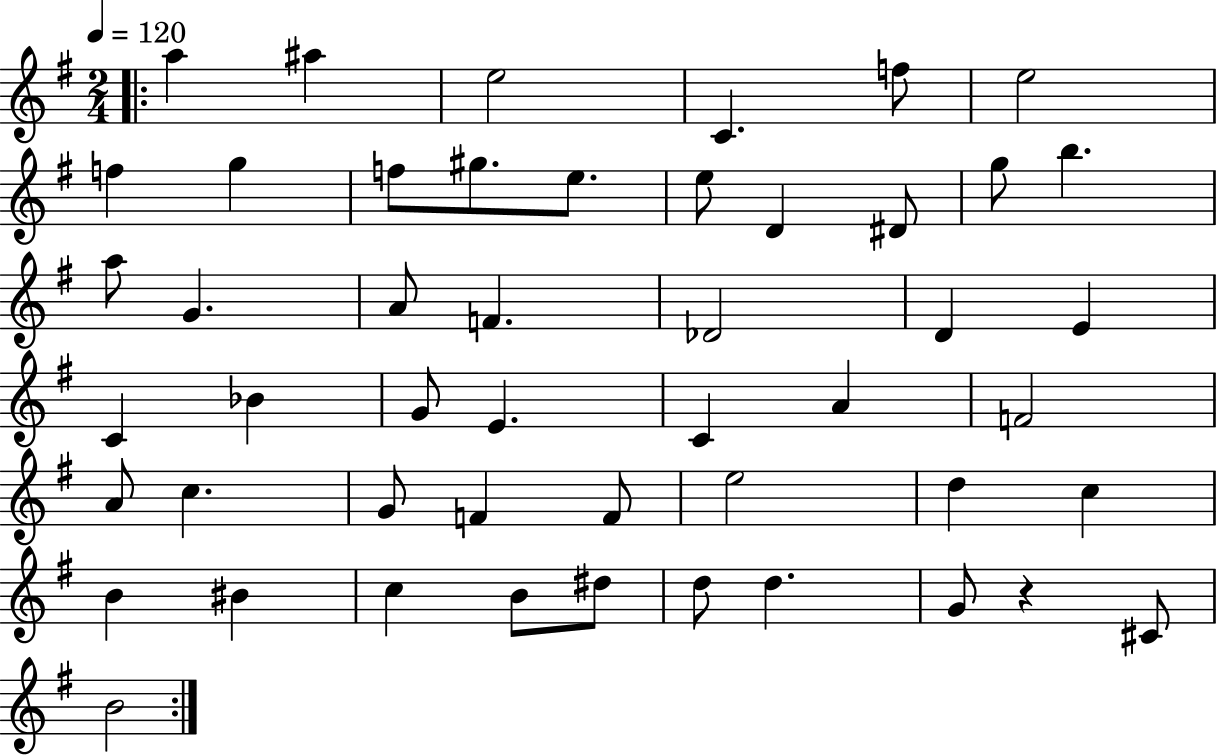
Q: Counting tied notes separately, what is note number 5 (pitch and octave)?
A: F5